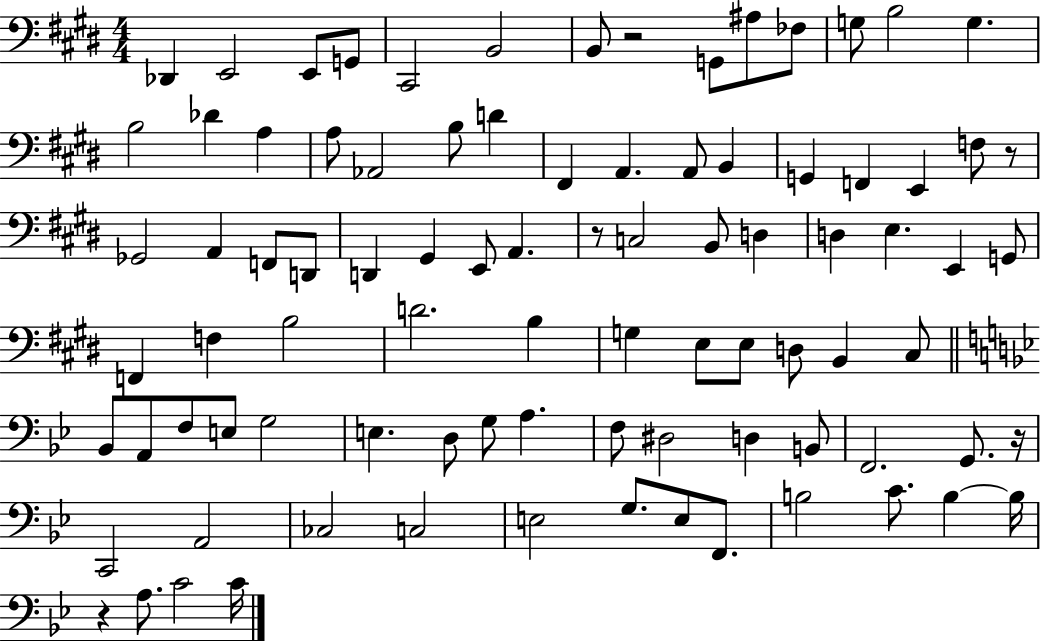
{
  \clef bass
  \numericTimeSignature
  \time 4/4
  \key e \major
  des,4 e,2 e,8 g,8 | cis,2 b,2 | b,8 r2 g,8 ais8 fes8 | g8 b2 g4. | \break b2 des'4 a4 | a8 aes,2 b8 d'4 | fis,4 a,4. a,8 b,4 | g,4 f,4 e,4 f8 r8 | \break ges,2 a,4 f,8 d,8 | d,4 gis,4 e,8 a,4. | r8 c2 b,8 d4 | d4 e4. e,4 g,8 | \break f,4 f4 b2 | d'2. b4 | g4 e8 e8 d8 b,4 cis8 | \bar "||" \break \key bes \major bes,8 a,8 f8 e8 g2 | e4. d8 g8 a4. | f8 dis2 d4 b,8 | f,2. g,8. r16 | \break c,2 a,2 | ces2 c2 | e2 g8. e8 f,8. | b2 c'8. b4~ b16 | \break r4 a8. c'2 c'16 | \bar "|."
}